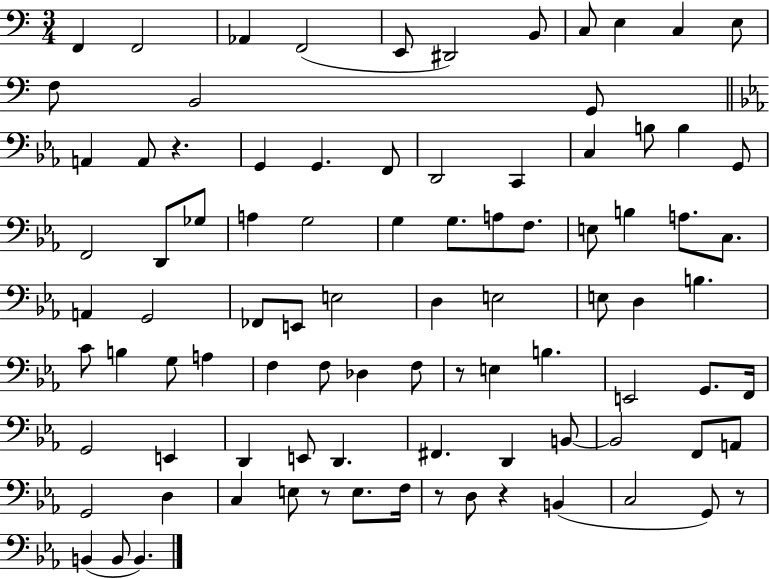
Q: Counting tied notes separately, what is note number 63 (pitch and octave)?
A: E2